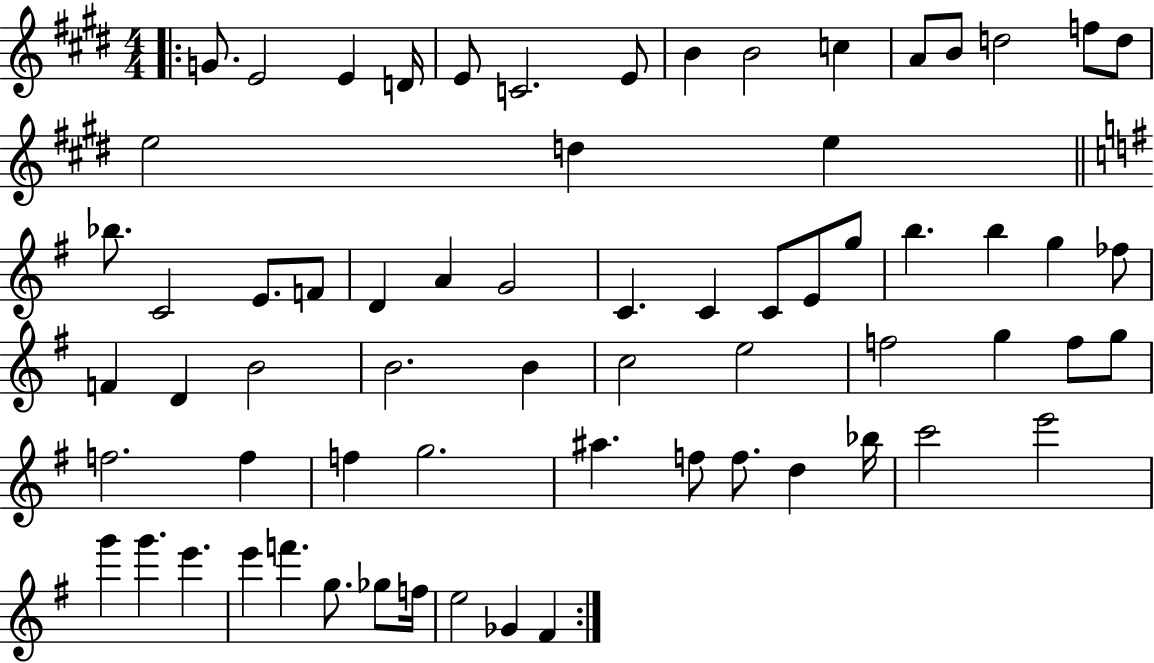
G4/e. E4/h E4/q D4/s E4/e C4/h. E4/e B4/q B4/h C5/q A4/e B4/e D5/h F5/e D5/e E5/h D5/q E5/q Bb5/e. C4/h E4/e. F4/e D4/q A4/q G4/h C4/q. C4/q C4/e E4/e G5/e B5/q. B5/q G5/q Fb5/e F4/q D4/q B4/h B4/h. B4/q C5/h E5/h F5/h G5/q F5/e G5/e F5/h. F5/q F5/q G5/h. A#5/q. F5/e F5/e. D5/q Bb5/s C6/h E6/h G6/q G6/q. E6/q. E6/q F6/q. G5/e. Gb5/e F5/s E5/h Gb4/q F#4/q